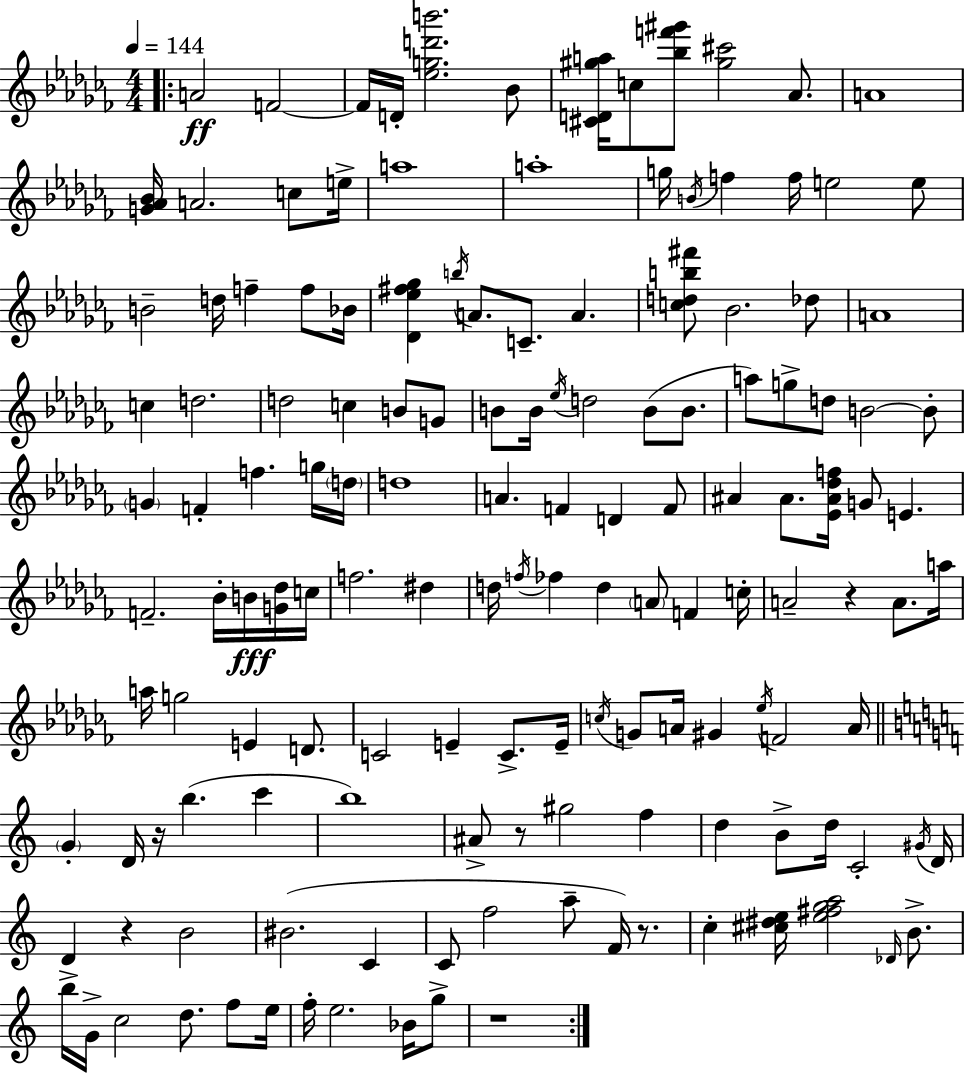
X:1
T:
M:4/4
L:1/8
Q:1/4=144
K:Abm
|: !ff!=A4 =F4- | =F/2 .=D/2 [e=g=d'=b']6 _B | [^C=D^g=a]/2 =c [b=f'^g'] [^g^c']4 _A3/2 | =A8 |
[=GAB]/2 =A6 =c !accent!=e/2 | =a8 | .=a8 | =g/2 {/=B/2} =f2 =f/2 =e4 =e |
!tenuto!=B4 =d/2 !tenuto!=f2 =f _B/2 | [De^fg]2 {/=b/2} =A3/2 !tenuto!=C3/2 =A3 | [=c=d=b^f'] _B6 _d | =A8 |
=c2 =d6 | =d4 =c2 =B =G | =B =B/2 {/e/2} =d4 (=B =B3/2 | =a) !accent!=g =d =B4- .=B |
=G2 .=F2 =f3 =g/2 =d/2 | =d8 | =A3 =F2 =D2 =F | ^A2 ^A3/2 [E^Ad=f]/2 =G =E3 |
!tenuto!=F6 .B/2 !fff!=B/2 [=Gd]/2 =c/2 | =f6 ^d2 | =d/2 {/=f/2} _f2 =d2 =A =F2 .=c/2 | !tenuto!=A4 z2 =A3/2 =a/2 |
=a/2 =g4 =E2 =D3/2 | =C4 !tenuto!=E2 !accent!=C3/2 !tenuto!=E/2 | {/=c/2} =G =A/2 ^G2 {/e/2} =F4 =A/2 ||
K:C
.G2 D/2 z/2 (b3 c'2 | b8) | !accent!^A z ^g4 f2 | d2 !accent!B d/2 .C4 {/^G/2} D/2 |
D2 z2 B4 | (^B6 C2 | C f4 !tenuto!a F/2) z3/2 | .c2 [^c^de]/2 [e^fga]4 {_D/2} !accent!B3/2 |
!accent!b/2 !accent!G/2 c4 d3/2 f e/2 | .f/2 e6 _B/2 !accent!g | z8 :|